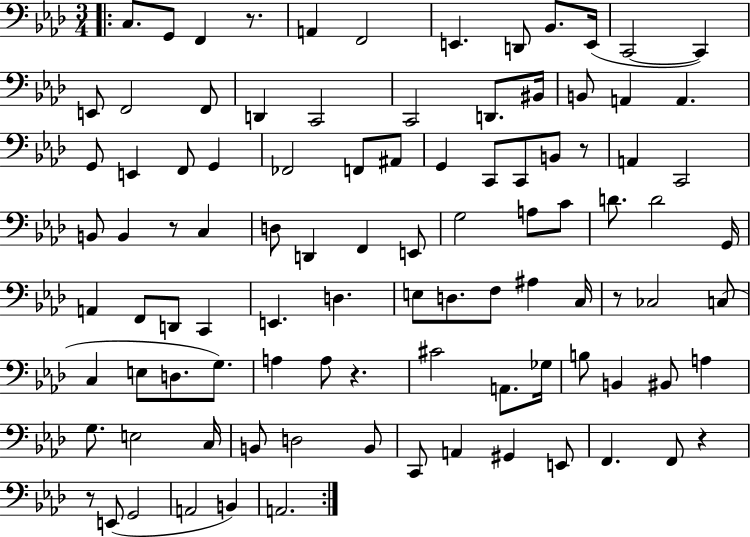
C3/e. G2/e F2/q R/e. A2/q F2/h E2/q. D2/e Bb2/e. E2/s C2/h C2/q E2/e F2/h F2/e D2/q C2/h C2/h D2/e. B#2/s B2/e A2/q A2/q. G2/e E2/q F2/e G2/q Fb2/h F2/e A#2/e G2/q C2/e C2/e B2/e R/e A2/q C2/h B2/e B2/q R/e C3/q D3/e D2/q F2/q E2/e G3/h A3/e C4/e D4/e. D4/h G2/s A2/q F2/e D2/e C2/q E2/q. D3/q. E3/e D3/e. F3/e A#3/q C3/s R/e Cb3/h C3/e C3/q E3/e D3/e. G3/e. A3/q A3/e R/q. C#4/h A2/e. Gb3/s B3/e B2/q B#2/e A3/q G3/e. E3/h C3/s B2/e D3/h B2/e C2/e A2/q G#2/q E2/e F2/q. F2/e R/q R/e E2/e G2/h A2/h B2/q A2/h.